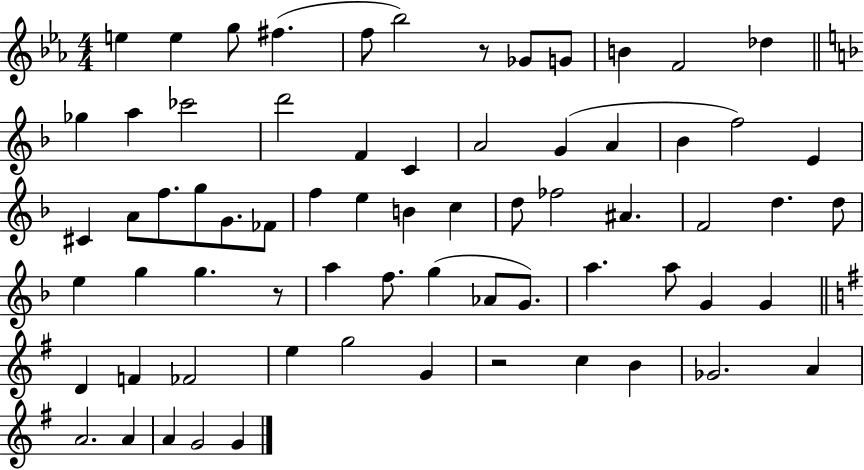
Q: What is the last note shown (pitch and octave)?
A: G4